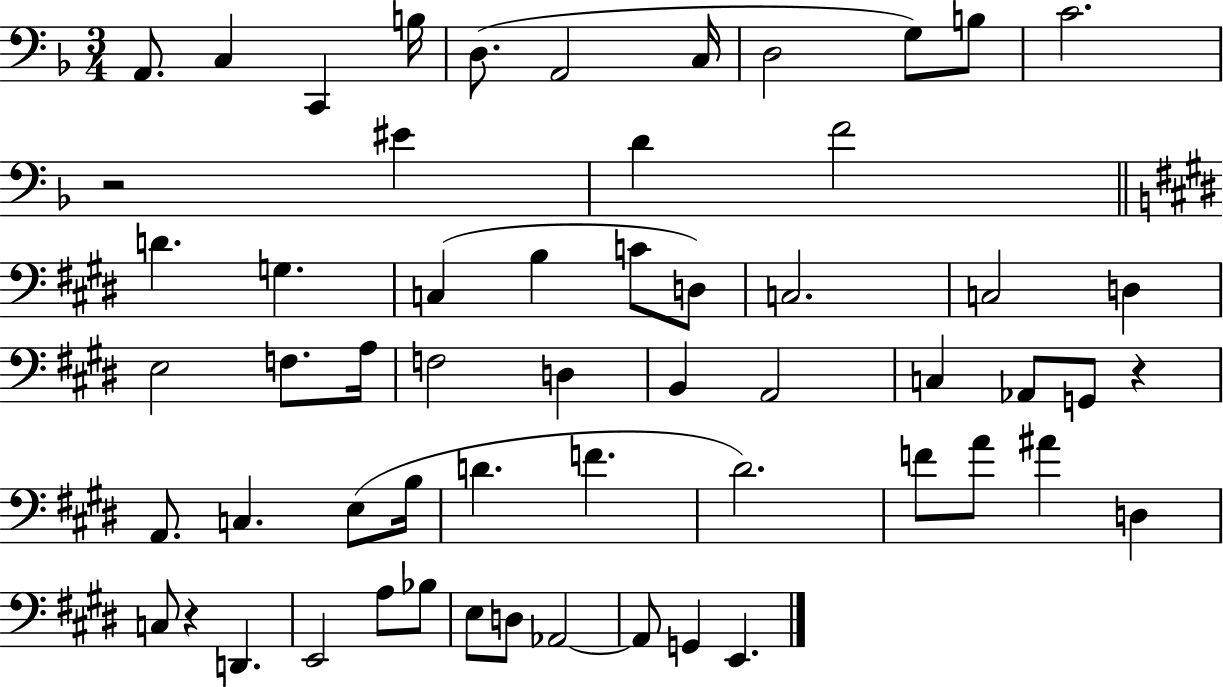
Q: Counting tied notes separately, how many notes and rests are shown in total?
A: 58